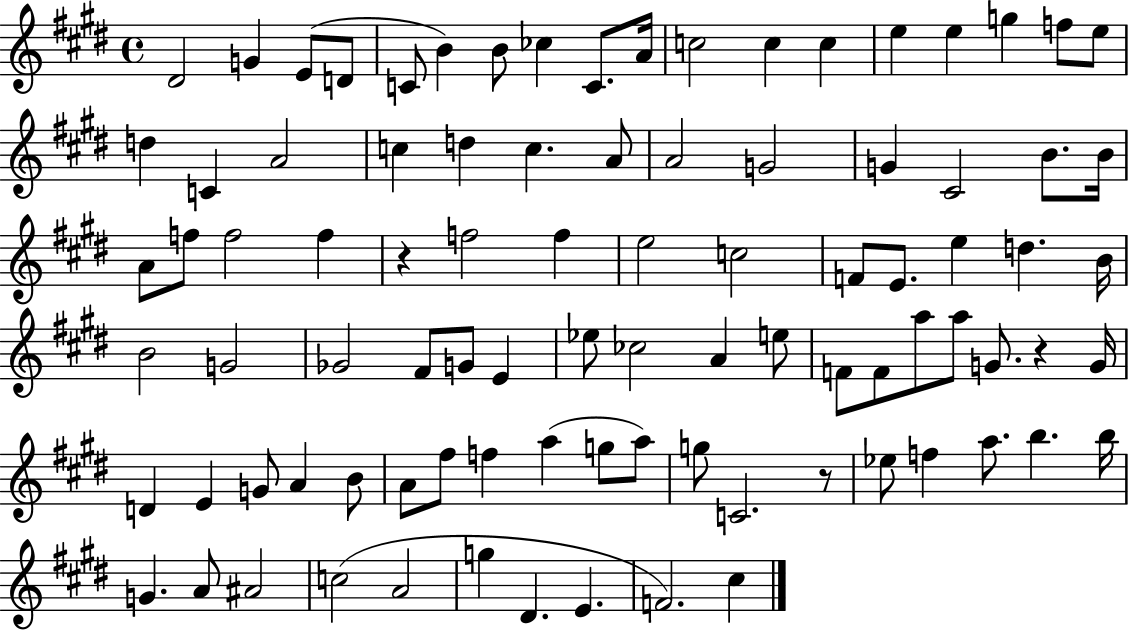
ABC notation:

X:1
T:
M:C
L:1/8
K:E
D4 =G2 (E =D | =C B2) B _c2 =C3/2 A/2 | =c4 =c2 =c2 | e2 e2 =g2 =f e |
=d2 =C2 A4 | =c2 =d2 =c3 A | A4 =G4 | =G2 C4 B3/2 B/2 |
A =f =f4 =f2 | z2 =f4 =f2 | e4 =c4 | =F E3/2 e2 =d3 B/2 |
B4 =G4 | _G4 F =G E2 | _e _c4 A2 =e | =F =F a a =G3/2 z2 =G/2 |
=D2 E2 =G A2 B | A f =f2 (a2 =g a) | =g =C6 z | _e =f2 a3/2 b3 b/2 |
=G3 A ^A4 | (=c4 A4 | =g2 D3 E3 | =F6) c2 |]